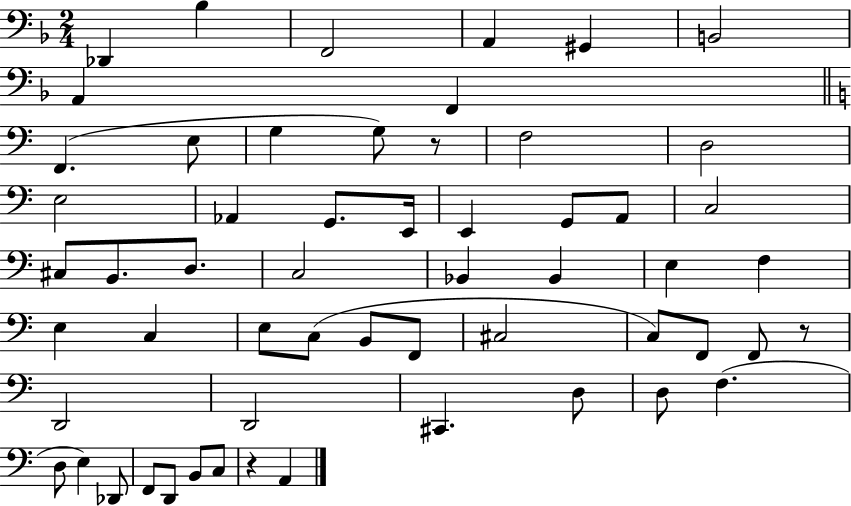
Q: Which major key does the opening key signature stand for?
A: F major